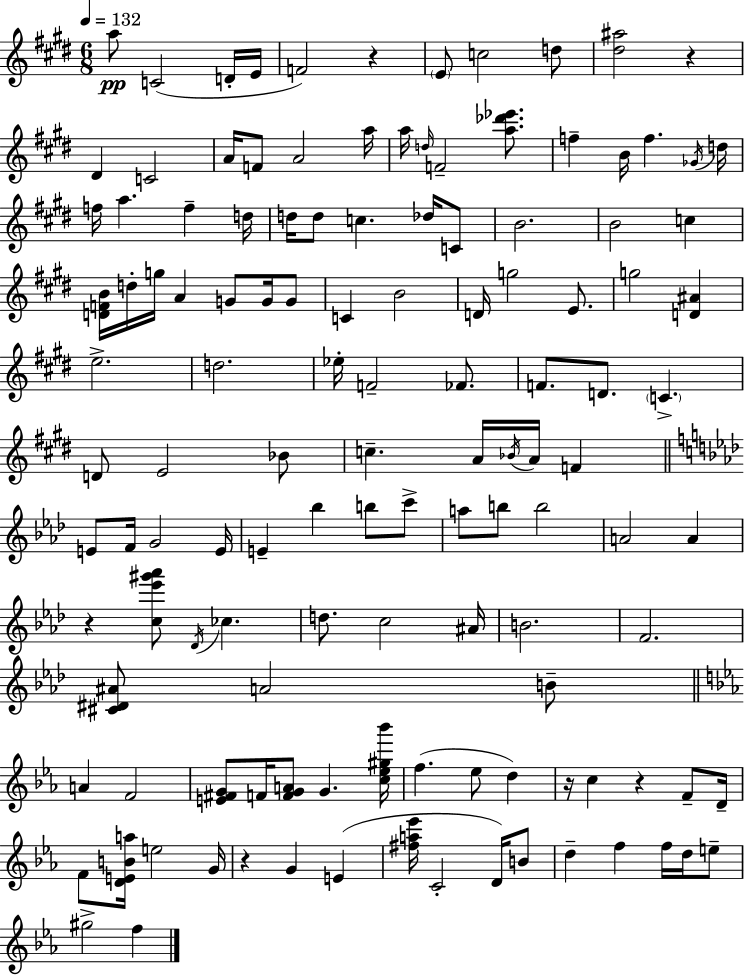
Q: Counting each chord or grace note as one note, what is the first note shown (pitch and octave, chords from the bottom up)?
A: A5